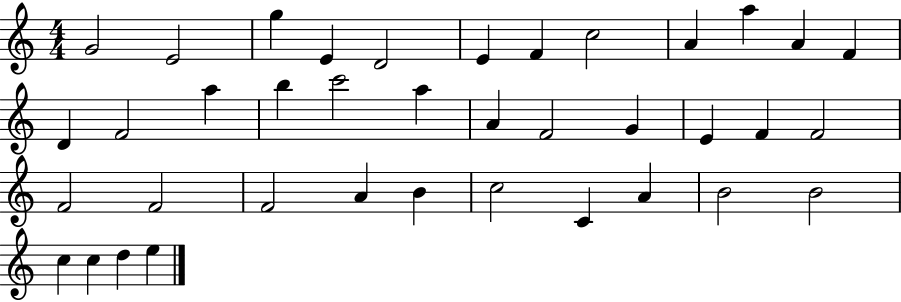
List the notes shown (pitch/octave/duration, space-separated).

G4/h E4/h G5/q E4/q D4/h E4/q F4/q C5/h A4/q A5/q A4/q F4/q D4/q F4/h A5/q B5/q C6/h A5/q A4/q F4/h G4/q E4/q F4/q F4/h F4/h F4/h F4/h A4/q B4/q C5/h C4/q A4/q B4/h B4/h C5/q C5/q D5/q E5/q